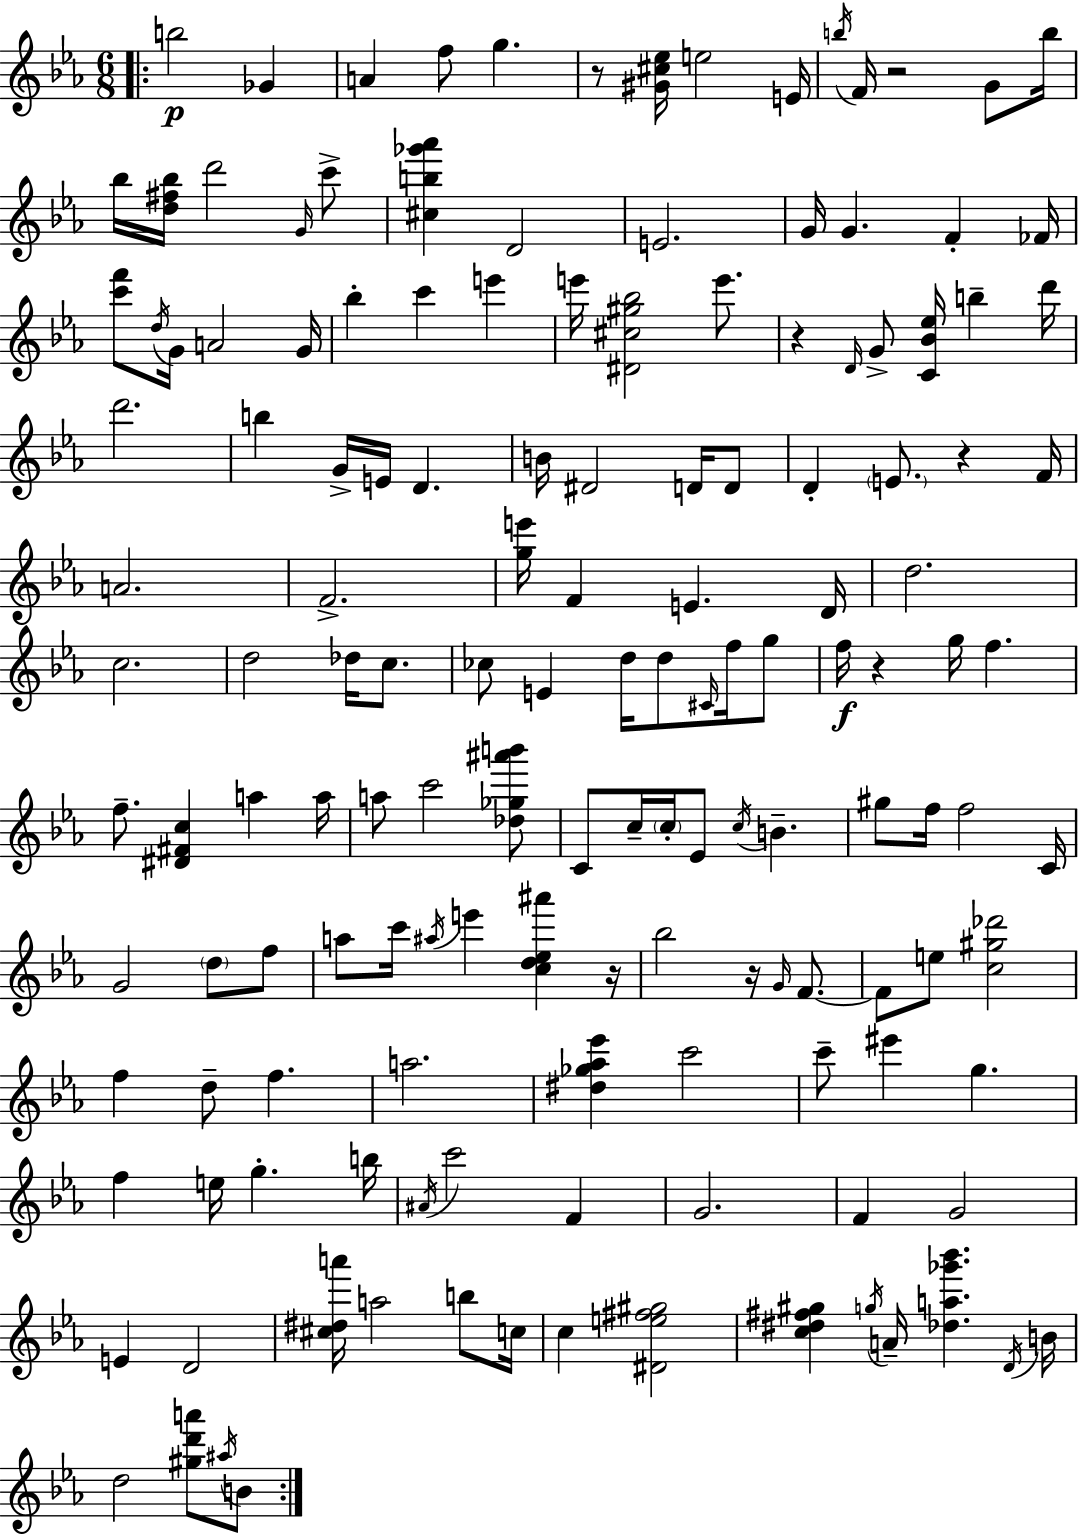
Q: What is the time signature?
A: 6/8